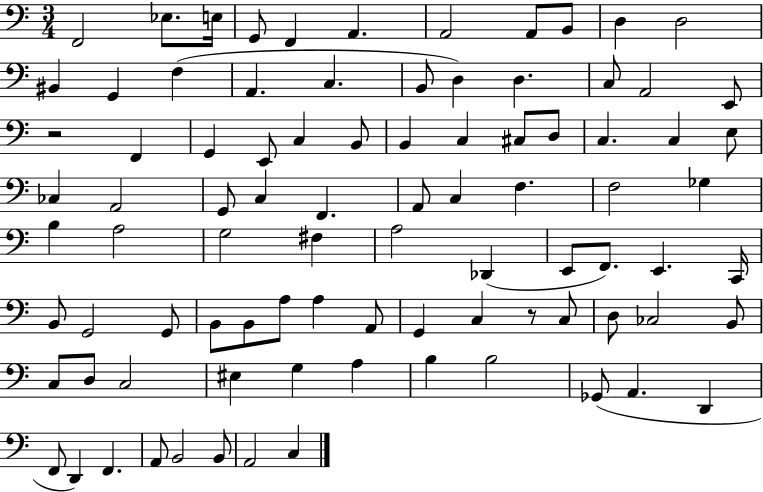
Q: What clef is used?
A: bass